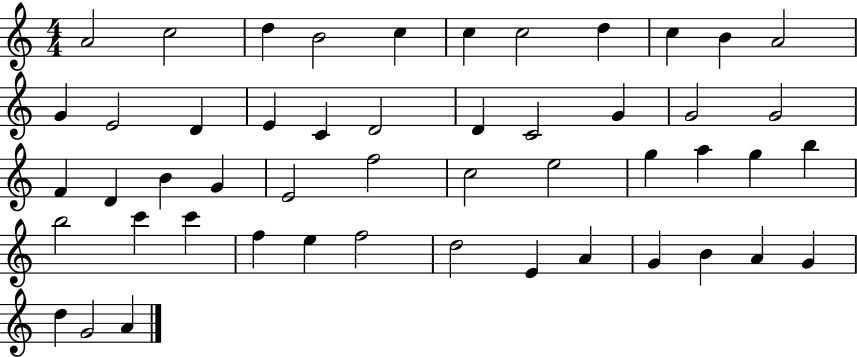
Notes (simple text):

A4/h C5/h D5/q B4/h C5/q C5/q C5/h D5/q C5/q B4/q A4/h G4/q E4/h D4/q E4/q C4/q D4/h D4/q C4/h G4/q G4/h G4/h F4/q D4/q B4/q G4/q E4/h F5/h C5/h E5/h G5/q A5/q G5/q B5/q B5/h C6/q C6/q F5/q E5/q F5/h D5/h E4/q A4/q G4/q B4/q A4/q G4/q D5/q G4/h A4/q